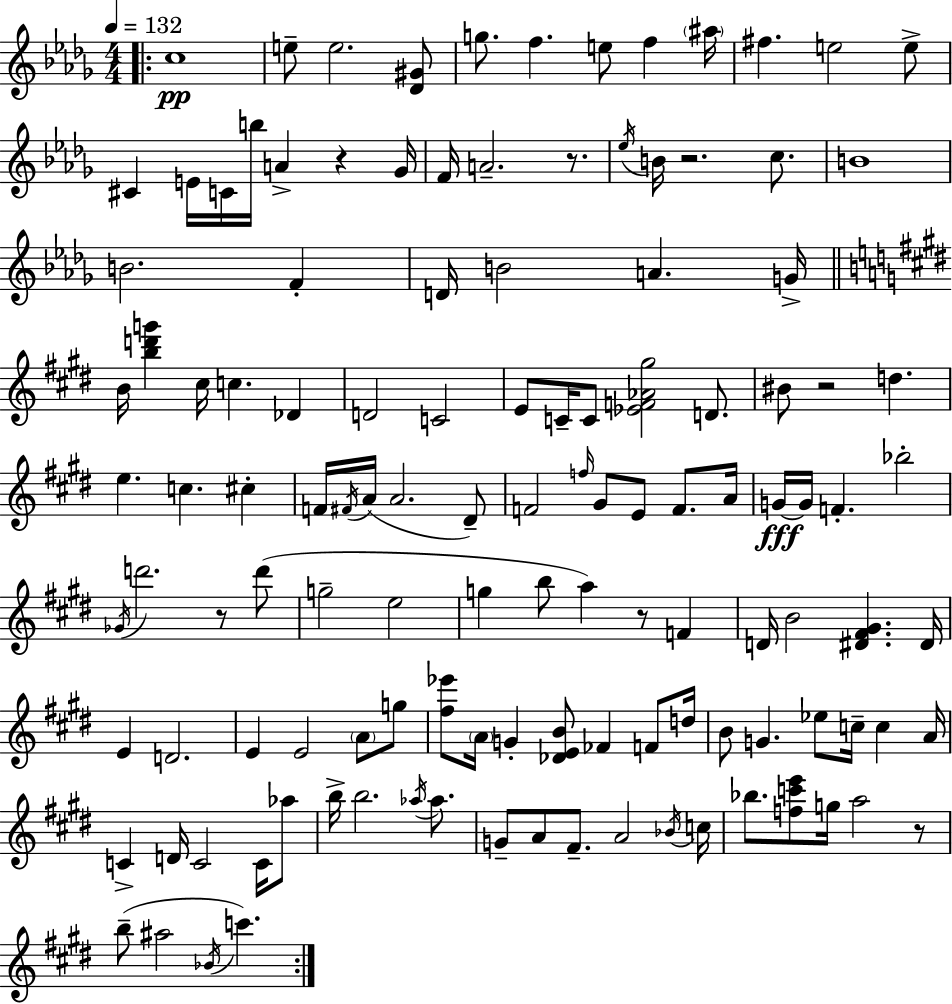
X:1
T:
M:4/4
L:1/8
Q:1/4=132
K:Bbm
|: !pp!c8 | !tenuto!=e =e6 [D^G] | =g3/2 f3 =e f2 ^a/2 | ^f3 =e4 !accent!=e |
^C2 =E/2 =C/2 =b/2 !accent!=A2 z2 G/2 | F/2 !tenuto!=A6 z3/2 | {/e/2} =B/2 z6 c3/2 | =B8 |
=B6 .F2 | =D/2 =B4 =A3 !accent!=G/2 ||
K:E
B/2 [b=d'=g']2 c/2 =c3 _D2 | =D4 =C4 | E !tenuto!=C/2 =C [_E=F_Ag]4 =D3/2 | ^B z4 =d3 |
e3 =c3 .^c2 | =F/2 {/^F/2} (A/2 A6 !tenuto!D) | =F4 {=f/2} G E =F3/2 A/2 | !fff!=G/2- =G/2 .=F3 ._b4 |
{/_G/2} =d'6 z (=d' | !tenuto!=g4 e4 | =g2 b a2) z =F2 | =D/2 B4 [^DFG]3 ^D/2 |
E2 =D6 | E2 E4 A =g | [f_e'] A/2 .=G2 [_D=EB] _F2 =F =d/2 | B =G3 _e !tenuto!=c/2 =c2 A/2 |
!accent!=C2 =D/2 =C4 =C/2 _a | !accent!b/2 b6 {/_a/2} _a3/2 | !tenuto!=G A !tenuto!F3/2 A4 {/_B/2} =c/2 | _b3/2 [=f=c'e'] =g/2 a4 z |
(!tenuto!b ^a4 {/_B/2} =c'3) :|